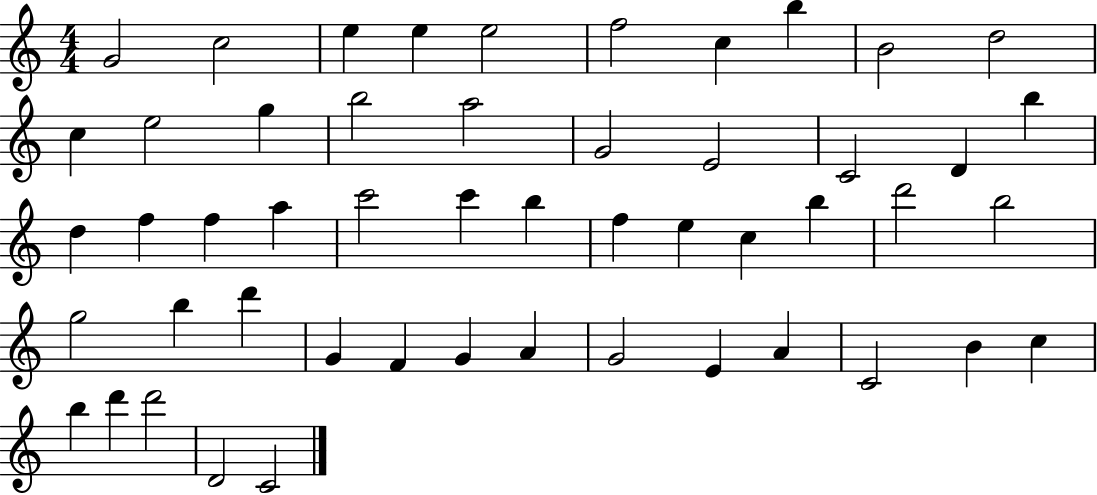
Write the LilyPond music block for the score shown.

{
  \clef treble
  \numericTimeSignature
  \time 4/4
  \key c \major
  g'2 c''2 | e''4 e''4 e''2 | f''2 c''4 b''4 | b'2 d''2 | \break c''4 e''2 g''4 | b''2 a''2 | g'2 e'2 | c'2 d'4 b''4 | \break d''4 f''4 f''4 a''4 | c'''2 c'''4 b''4 | f''4 e''4 c''4 b''4 | d'''2 b''2 | \break g''2 b''4 d'''4 | g'4 f'4 g'4 a'4 | g'2 e'4 a'4 | c'2 b'4 c''4 | \break b''4 d'''4 d'''2 | d'2 c'2 | \bar "|."
}